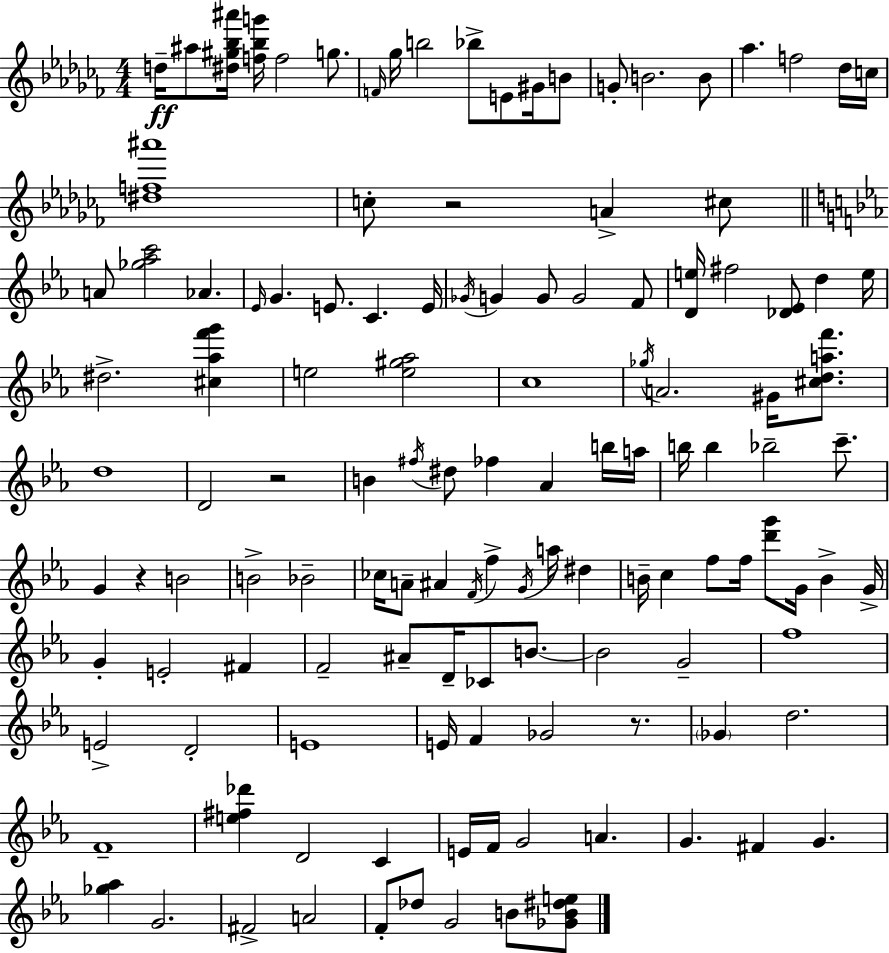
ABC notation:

X:1
T:
M:4/4
L:1/8
K:Abm
!ff!!tenuto!=d/2 ^a [^d^gb^a']/2 [=fb=g']/2 =f4 =g3/2 | {=F/2} g/2 =b4 !accent!_b =E ^G/2 =B | .=G =B6 =B | a3 =f4 d/2 =c/2 |
[^d=f^a']8 | .=c z4 !accent!=A2 ^c ||
K:Eb
=A [_g_ac']4 _A3 | {E/2} G3 =E3/2 C3 =E/2 | {/_G/2} =G2 =G =G4 F | [D=e]/2 ^f4 [_D_E] =d2 =e/2 |
!accent!^d6 [^caf'g']2 | =e4 [=e^ga]4 | c8 | {/_g/2} =A6 ^G/2 [^cd=af']3/2 |
d8 | D4 z4 | =B2 {/^f/2} ^d _f2 A2 =b/2 =a/2 | =b/2 =b2 !tenuto!_b4 !tenuto!c'3/2 |
G2 z2 =B4 | !accent!=B4 !tenuto!_B4 | _c/2 !tenuto!=A ^A2 {/F/2} !accent!f2 {/G/2} =a/2 ^d2 | !tenuto!=B/2 c2 f f/2 [d'g'] G/2 !accent!=B2 !accent!G/2 |
.G2 .=E4 ^F2 | !tenuto!F4 !tenuto!^A !tenuto!D/2 _C =B3/2- | =B4 !tenuto!G4 | f8 |
!accent!=E4 .D4 | =E8 | =E/2 F2 _G4 z3/2 | _G2 d6 |
!tenuto!F8 | [=e^f_d']2 =D4 C2 | =E/2 F/2 G4 =A3 | G3 ^F2 G3 |
[_ga]2 =G6 | !accent!^F4 =A4 | .F _d G4 =B [_G=B^d=e] |]